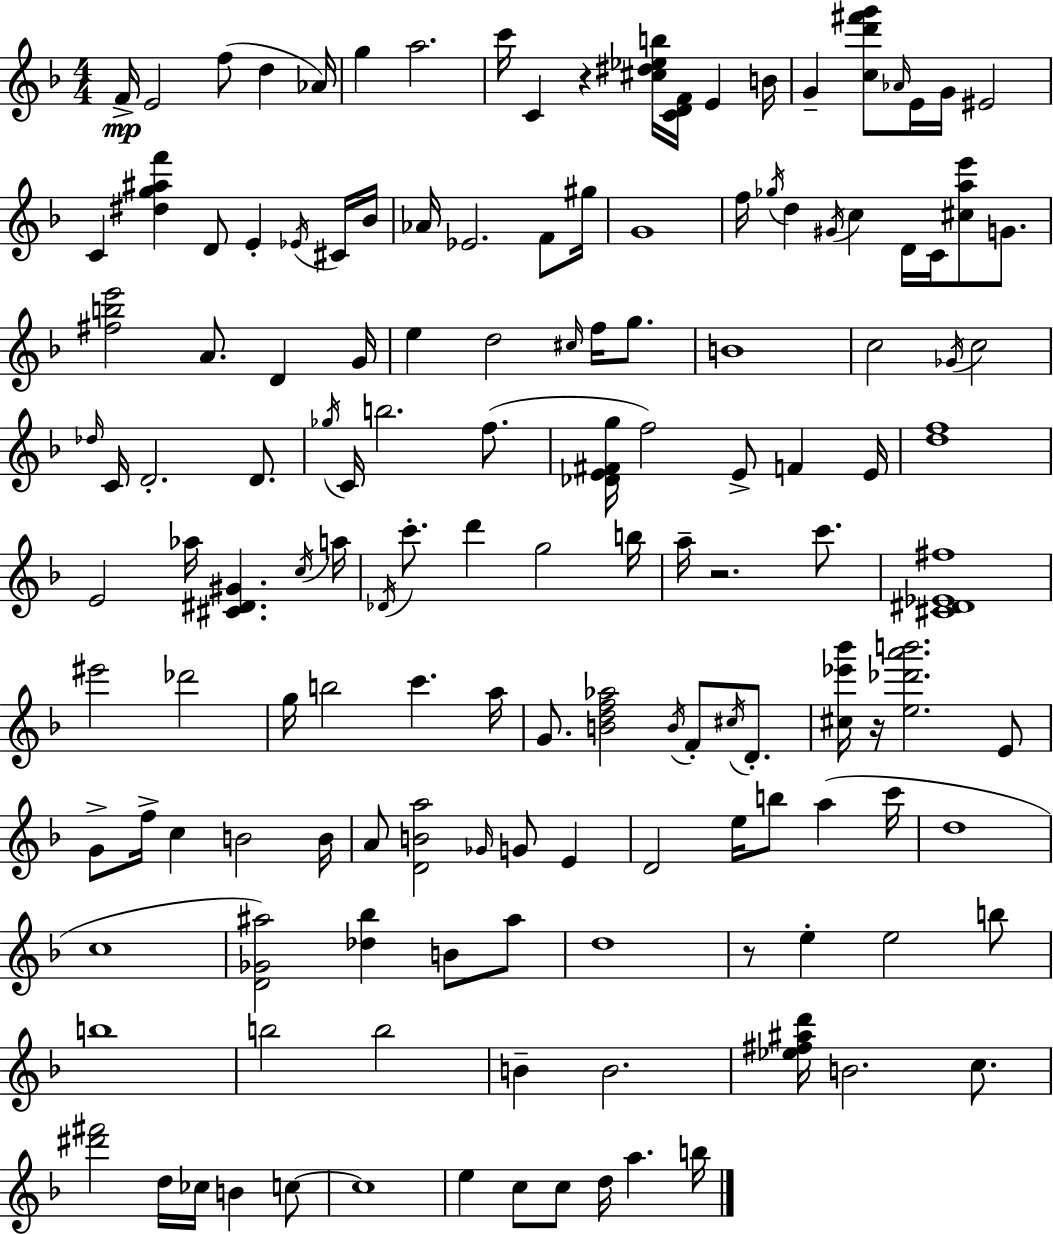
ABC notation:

X:1
T:
M:4/4
L:1/8
K:Dm
!mp!!accent!F/2 E4 (f d2 _A/2) | g2 a6 | c'/2 C2 z2 [^c^d_e=b]/2 [=C=DF]/2 =E2 =B/2 | !tenuto!G2 [cd'^f'g'] {_A/2} E/2 G/2 ^E4 |
C2 [^dg^af']2 =D .E2 {/_E/2} ^C/2 B/2 | _A/2 _E6 F ^g/2 | G8 | f/2 {/_g/2} d2 {/^G/2} c2 D/2 C/2 [^cae'] =G3/2 |
[^f=be']4 A3/2 D2 G/2 | e2 d4 {^c/2} f/2 g3/2 | =B8 | c4 {/_G/2} c4 |
{_d/2} C/2 .=D6 =D3/2 | {/_g/2} C/2 =b6 (f3/2 | [_DE^Fg]/2 =f4) !accent!E =F2 E/2 | [df]8 |
E4 _a/2 [^C^D^G]3 {/=c/2} =a/2 | {/_D/2} .c'3/2 =d'2 g4 =b/2 | !tenuto!a/2 z6 c'3/2 | [^C^D_E^f]8 |
^e'4 _d'4 | g/2 =b4 c'3 a/2 | G3/2 [=Bdf_a]4 {/=B/2} .F {/^c/2} .D3/2 | [^c_e'b']/2 z/2 [=e_d'a'=b']6 =E |
!accent!G !accent!f/2 c2 =B4 =B/2 | A [D=Ba]4 {_G/2} =G E2 | D4 e/2 =b (a2 c'/2 | d8 |
c8 | [D_G^a]4) [_db]2 =B ^a | d8 | z .e2 e4 =b |
=b8 | =b4 =b4 | !tenuto!=B2 =B6 | [_e^f^ad']/2 =B6 c3/2 |
[^d'^f']4 =d/2 _c/2 =B2 =c- | c8 | e2 c c d/2 a3 =b/2 |]